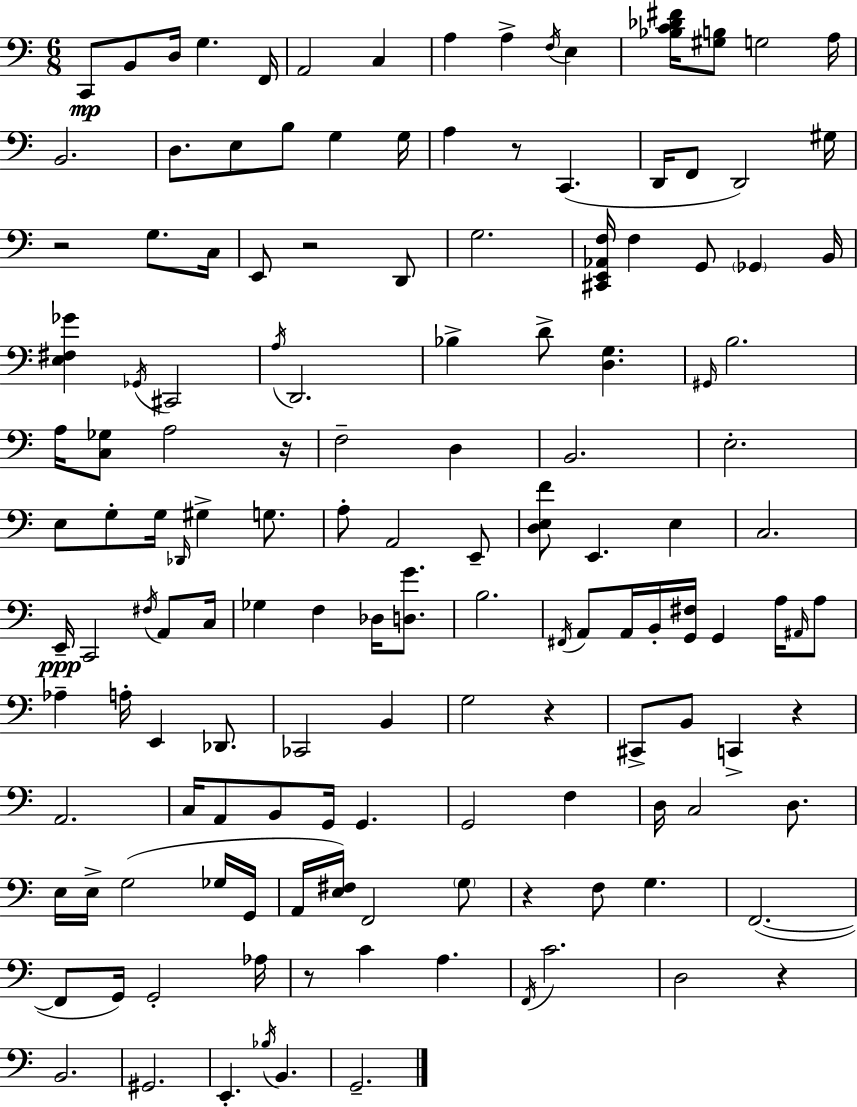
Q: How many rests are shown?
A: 9